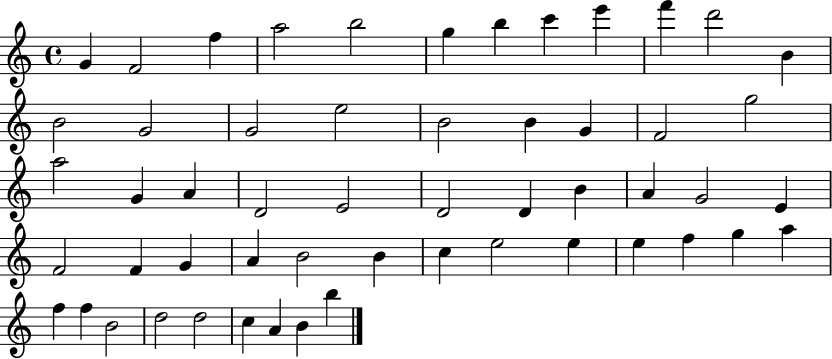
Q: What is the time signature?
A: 4/4